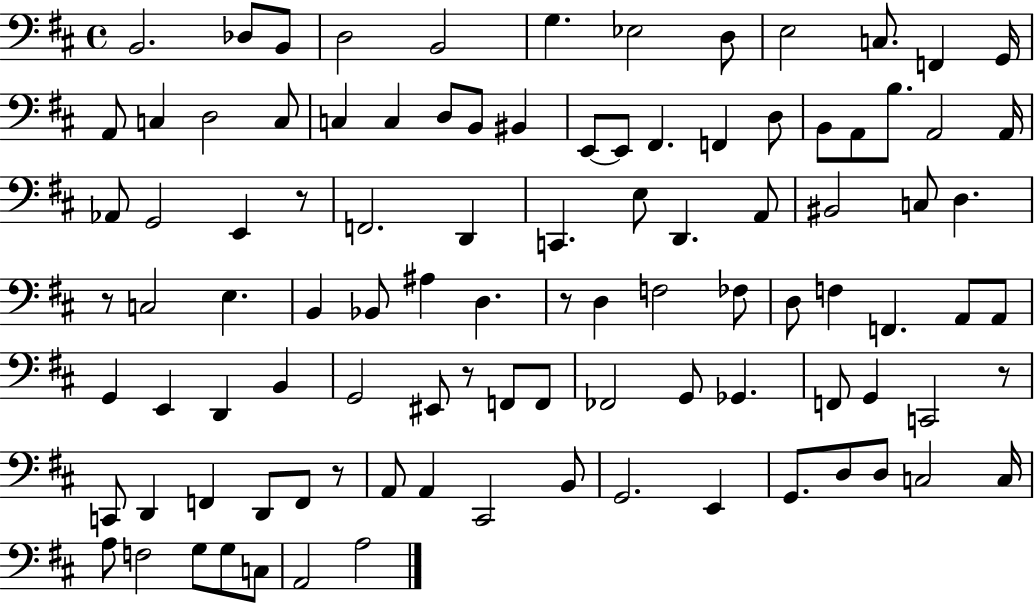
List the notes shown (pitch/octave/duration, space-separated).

B2/h. Db3/e B2/e D3/h B2/h G3/q. Eb3/h D3/e E3/h C3/e. F2/q G2/s A2/e C3/q D3/h C3/e C3/q C3/q D3/e B2/e B#2/q E2/e E2/e F#2/q. F2/q D3/e B2/e A2/e B3/e. A2/h A2/s Ab2/e G2/h E2/q R/e F2/h. D2/q C2/q. E3/e D2/q. A2/e B#2/h C3/e D3/q. R/e C3/h E3/q. B2/q Bb2/e A#3/q D3/q. R/e D3/q F3/h Fb3/e D3/e F3/q F2/q. A2/e A2/e G2/q E2/q D2/q B2/q G2/h E#2/e R/e F2/e F2/e Fb2/h G2/e Gb2/q. F2/e G2/q C2/h R/e C2/e D2/q F2/q D2/e F2/e R/e A2/e A2/q C#2/h B2/e G2/h. E2/q G2/e. D3/e D3/e C3/h C3/s A3/e F3/h G3/e G3/e C3/e A2/h A3/h